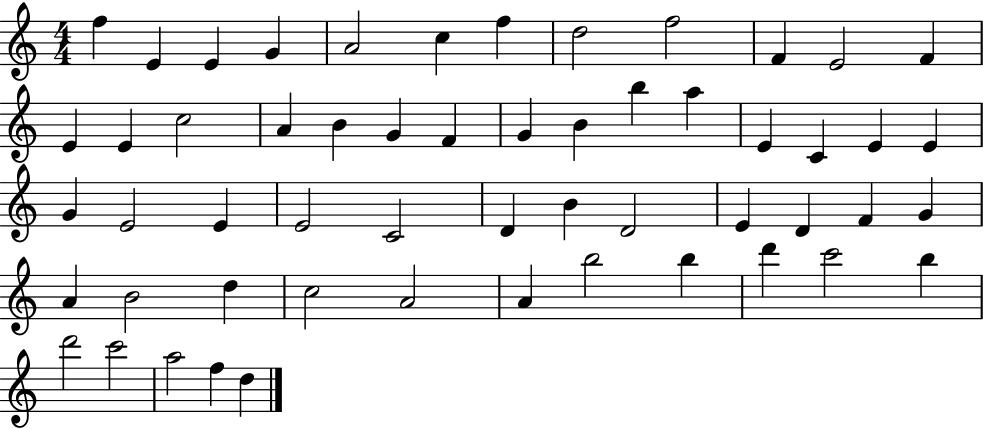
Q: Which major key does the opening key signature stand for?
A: C major